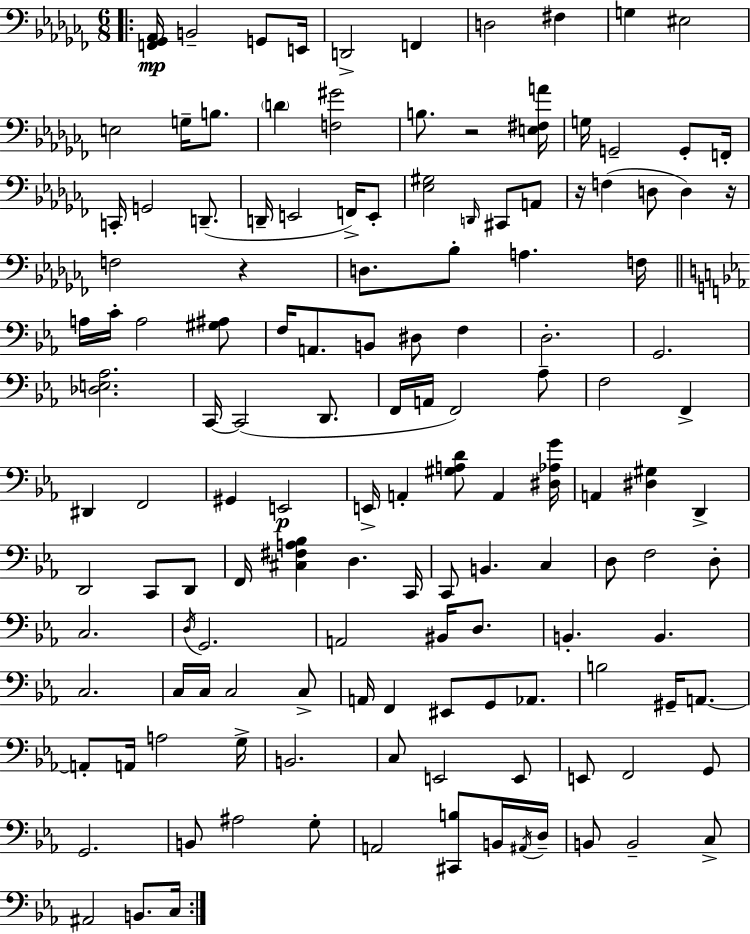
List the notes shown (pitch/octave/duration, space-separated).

[F2,Gb2,Ab2]/s B2/h G2/e E2/s D2/h F2/q D3/h F#3/q G3/q E#3/h E3/h G3/s B3/e. D4/q [F3,G#4]/h B3/e. R/h [E3,F#3,A4]/s G3/s G2/h G2/e F2/s C2/s G2/h D2/e. D2/s E2/h F2/s E2/e [Eb3,G#3]/h {D2/s} C#2/e A2/e R/s F3/q D3/e D3/q R/s F3/h R/q D3/e. Bb3/e A3/q. F3/s A3/s C4/s A3/h [G#3,A#3]/e F3/s A2/e. B2/e D#3/e F3/q D3/h. G2/h. [Db3,E3,Ab3]/h. C2/s C2/h D2/e. F2/s A2/s F2/h Ab3/e F3/h F2/q D#2/q F2/h G#2/q E2/h E2/s A2/q [G#3,A3,D4]/e A2/q [D#3,Ab3,G4]/s A2/q [D#3,G#3]/q D2/q D2/h C2/e D2/e F2/s [C#3,F#3,A3,Bb3]/q D3/q. C2/s C2/e B2/q. C3/q D3/e F3/h D3/e C3/h. {D3/s} G2/h. A2/h B#2/s D3/e. B2/q. B2/q. C3/h. C3/s C3/s C3/h C3/e A2/s F2/q E#2/e G2/e Ab2/e. B3/h G#2/s A2/e. A2/e A2/s A3/h G3/s B2/h. C3/e E2/h E2/e E2/e F2/h G2/e G2/h. B2/e A#3/h G3/e A2/h [C#2,B3]/e B2/s {A#2/s} D3/s B2/e B2/h C3/e A#2/h B2/e. C3/s